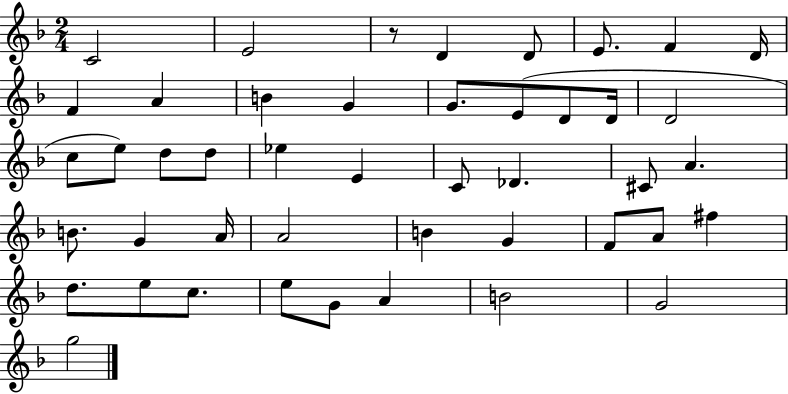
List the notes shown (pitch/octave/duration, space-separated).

C4/h E4/h R/e D4/q D4/e E4/e. F4/q D4/s F4/q A4/q B4/q G4/q G4/e. E4/e D4/e D4/s D4/h C5/e E5/e D5/e D5/e Eb5/q E4/q C4/e Db4/q. C#4/e A4/q. B4/e. G4/q A4/s A4/h B4/q G4/q F4/e A4/e F#5/q D5/e. E5/e C5/e. E5/e G4/e A4/q B4/h G4/h G5/h